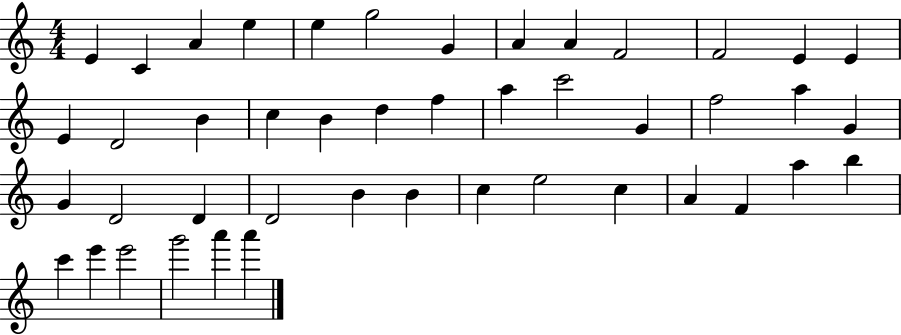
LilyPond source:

{
  \clef treble
  \numericTimeSignature
  \time 4/4
  \key c \major
  e'4 c'4 a'4 e''4 | e''4 g''2 g'4 | a'4 a'4 f'2 | f'2 e'4 e'4 | \break e'4 d'2 b'4 | c''4 b'4 d''4 f''4 | a''4 c'''2 g'4 | f''2 a''4 g'4 | \break g'4 d'2 d'4 | d'2 b'4 b'4 | c''4 e''2 c''4 | a'4 f'4 a''4 b''4 | \break c'''4 e'''4 e'''2 | g'''2 a'''4 a'''4 | \bar "|."
}